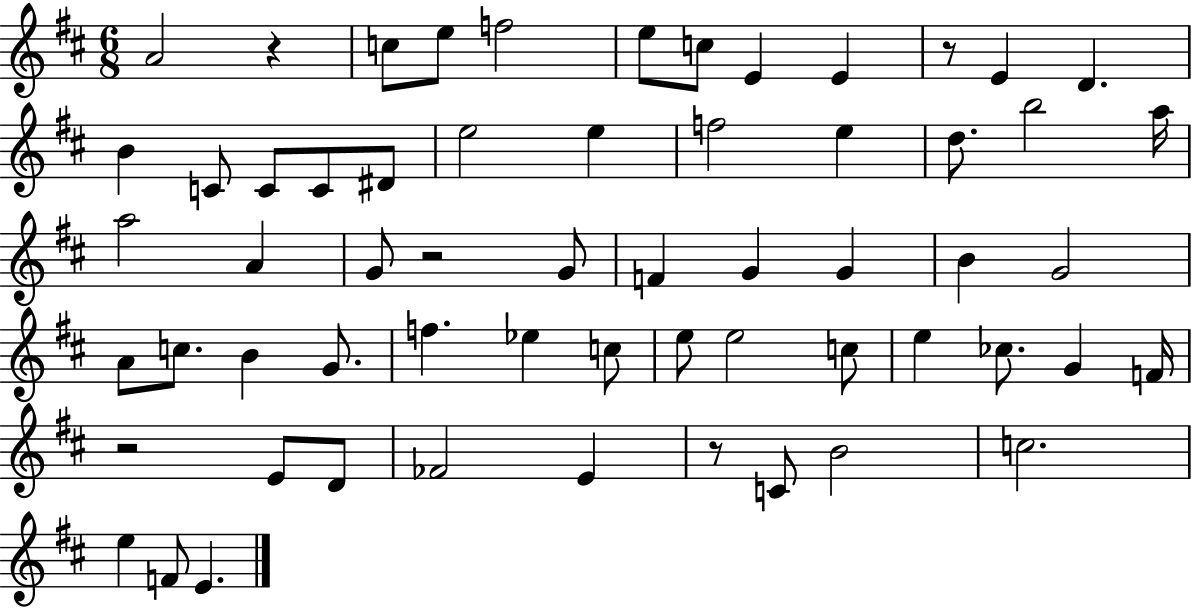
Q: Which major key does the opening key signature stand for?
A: D major